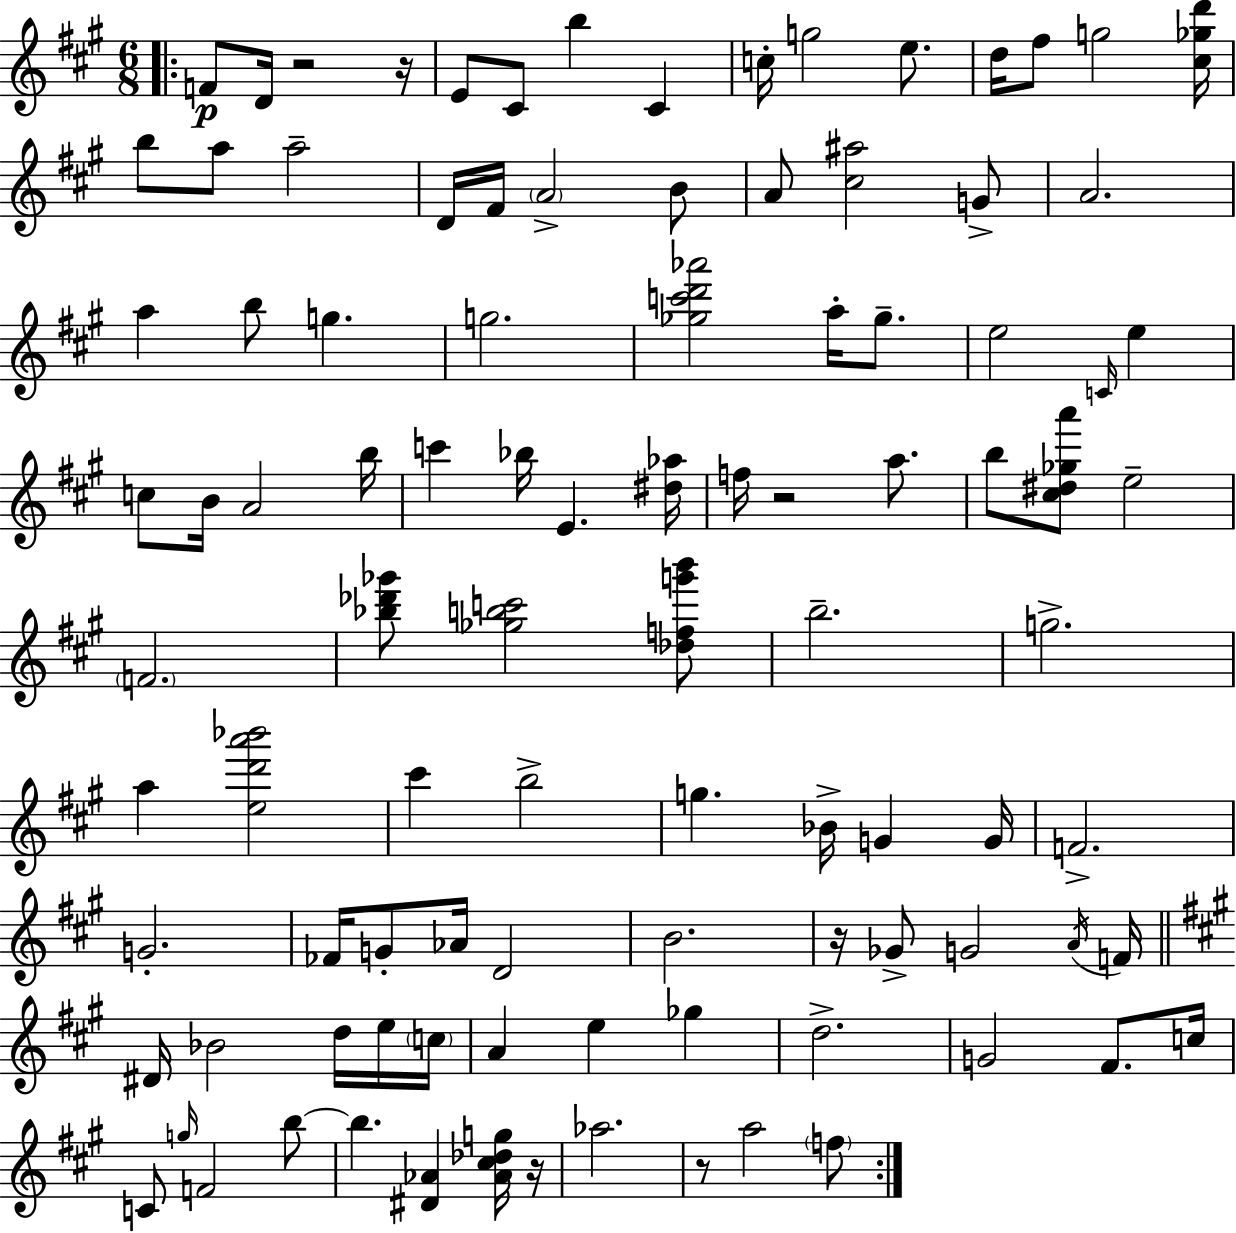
F4/e D4/s R/h R/s E4/e C#4/e B5/q C#4/q C5/s G5/h E5/e. D5/s F#5/e G5/h [C#5,Gb5,D6]/s B5/e A5/e A5/h D4/s F#4/s A4/h B4/e A4/e [C#5,A#5]/h G4/e A4/h. A5/q B5/e G5/q. G5/h. [Gb5,C6,D6,Ab6]/h A5/s Gb5/e. E5/h {C4/s} E5/q C5/e B4/s A4/h B5/s C6/q Bb5/s E4/q. [D#5,Ab5]/s F5/s R/h A5/e. B5/e [C#5,D#5,Gb5,A6]/e E5/h F4/h. [Bb5,Db6,Gb6]/e [Gb5,B5,C6]/h [Db5,F5,G6,B6]/e B5/h. G5/h. A5/q [E5,D6,A6,Bb6]/h C#6/q B5/h G5/q. Bb4/s G4/q G4/s F4/h. G4/h. Fb4/s G4/e Ab4/s D4/h B4/h. R/s Gb4/e G4/h {A4/s} F4/s D#4/s Bb4/h D5/s E5/s C5/s A4/q E5/q Gb5/q D5/h. G4/h F#4/e. C5/s C4/e {G5/s} F4/h B5/e B5/q. [D#4,Ab4]/q [Ab4,C#5,Db5,G5]/s R/s Ab5/h. R/e A5/h F5/e